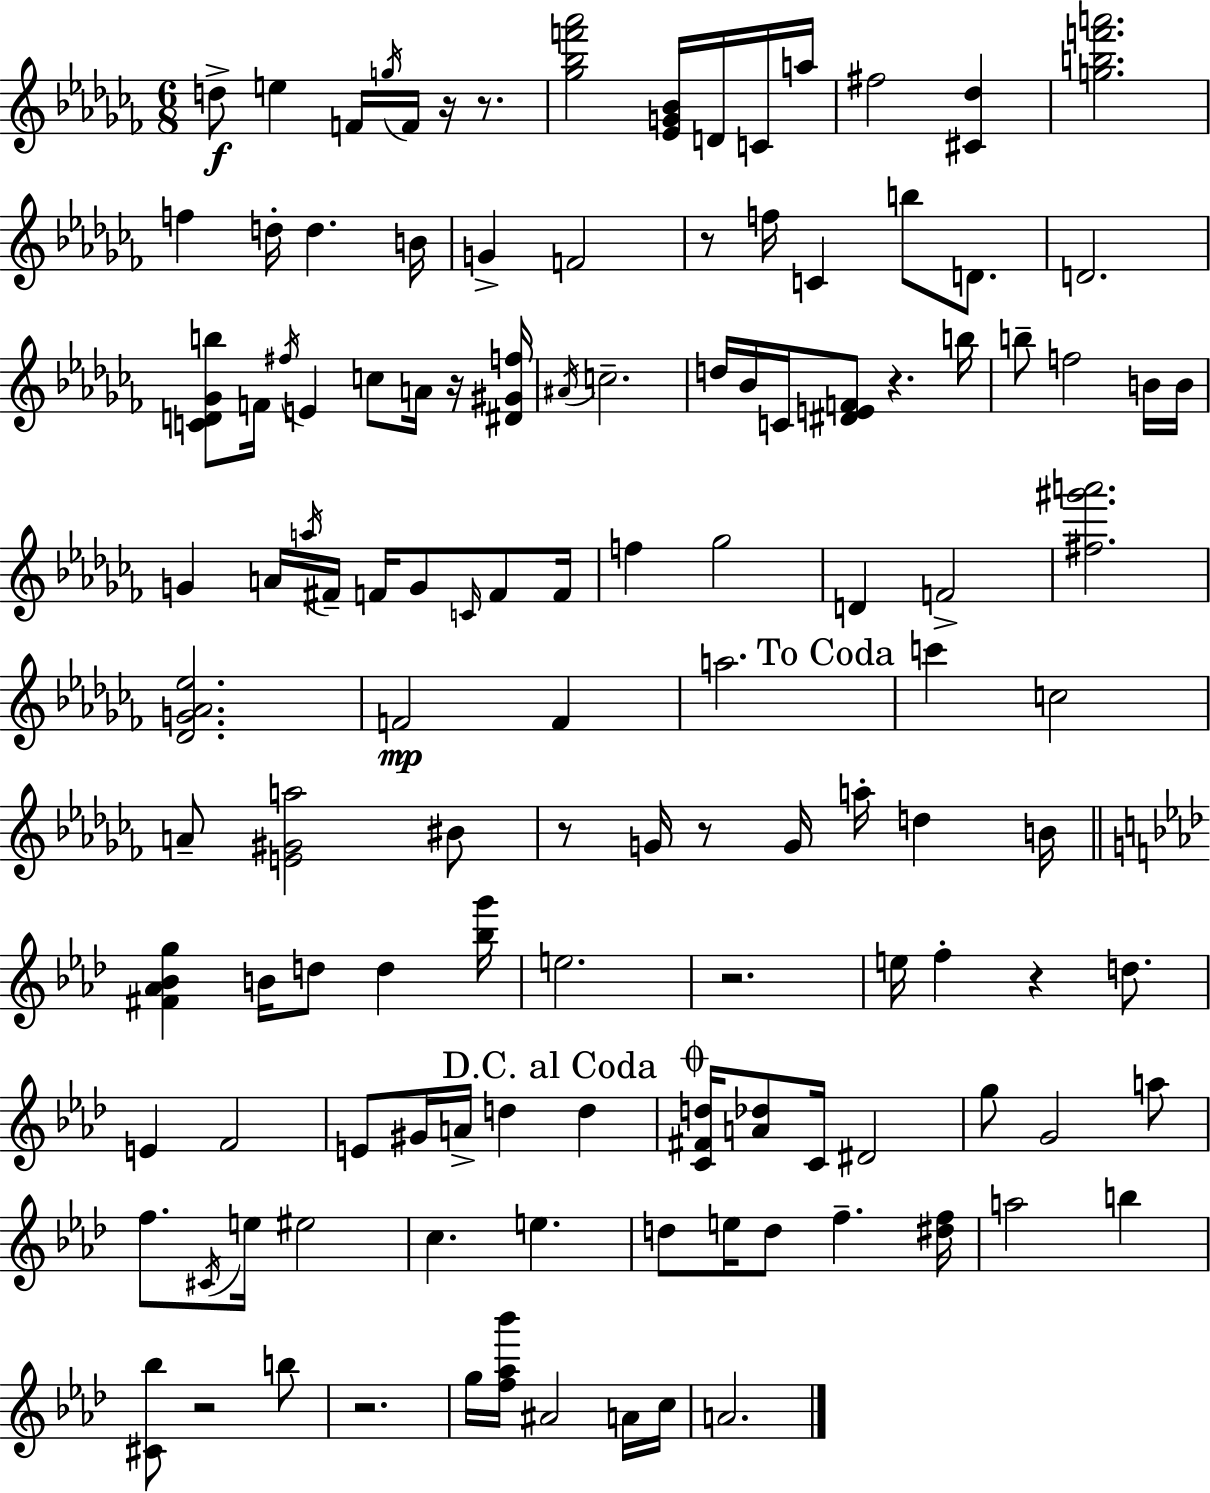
D5/e E5/q F4/s {G5/s} F4/s R/s R/e. [Gb5,Bb5,F6,Ab6]/h [Eb4,G4,Bb4]/s D4/s C4/s A5/s F#5/h [C#4,Db5]/q [G5,B5,F6,A6]/h. F5/q D5/s D5/q. B4/s G4/q F4/h R/e F5/s C4/q B5/e D4/e. D4/h. [C4,D4,Gb4,B5]/e F4/s {F#5/s} E4/q C5/e A4/s R/s [D#4,G#4,F5]/s {A#4/s} C5/h. D5/s Bb4/s C4/s [D#4,E4,F4]/e R/q. B5/s B5/e F5/h B4/s B4/s G4/q A4/s {A5/s} F#4/s F4/s G4/e {C4/s} F4/e F4/s F5/q Gb5/h D4/q F4/h [F#5,G#6,A6]/h. [Db4,G4,Ab4,Eb5]/h. F4/h F4/q A5/h. C6/q C5/h A4/e [E4,G#4,A5]/h B#4/e R/e G4/s R/e G4/s A5/s D5/q B4/s [F#4,Ab4,Bb4,G5]/q B4/s D5/e D5/q [Bb5,G6]/s E5/h. R/h. E5/s F5/q R/q D5/e. E4/q F4/h E4/e G#4/s A4/s D5/q D5/q [C4,F#4,D5]/s [A4,Db5]/e C4/s D#4/h G5/e G4/h A5/e F5/e. {C#4/s} E5/s E#5/h C5/q. E5/q. D5/e E5/s D5/e F5/q. [D#5,F5]/s A5/h B5/q [C#4,Bb5]/e R/h B5/e R/h. G5/s [F5,Ab5,Bb6]/s A#4/h A4/s C5/s A4/h.